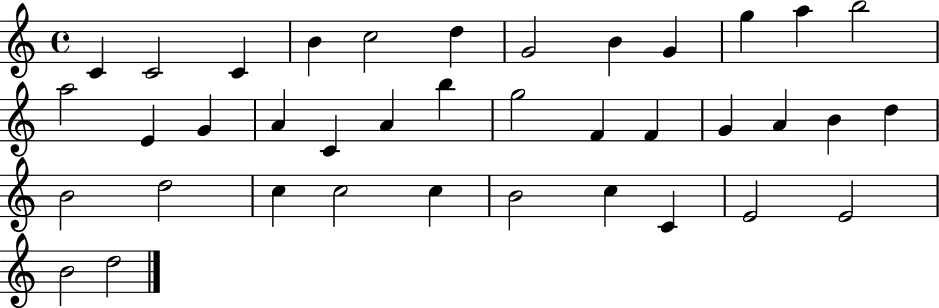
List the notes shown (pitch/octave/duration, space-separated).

C4/q C4/h C4/q B4/q C5/h D5/q G4/h B4/q G4/q G5/q A5/q B5/h A5/h E4/q G4/q A4/q C4/q A4/q B5/q G5/h F4/q F4/q G4/q A4/q B4/q D5/q B4/h D5/h C5/q C5/h C5/q B4/h C5/q C4/q E4/h E4/h B4/h D5/h